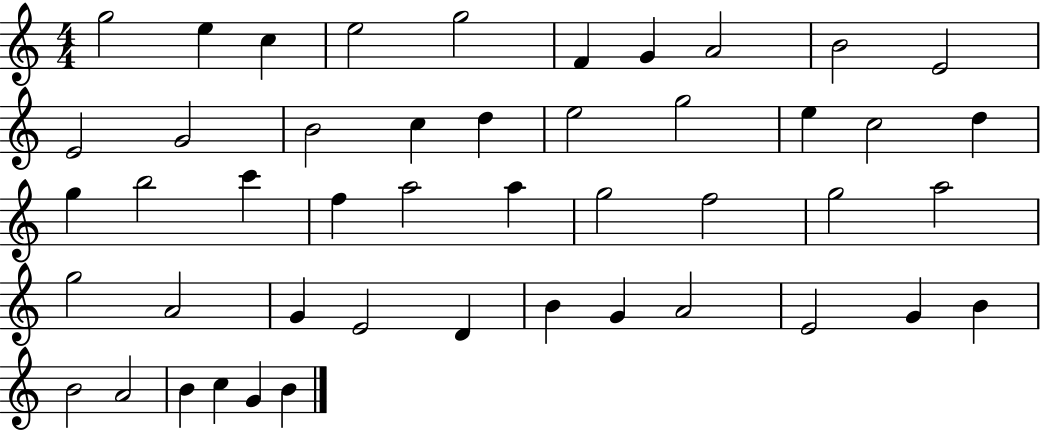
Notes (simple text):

G5/h E5/q C5/q E5/h G5/h F4/q G4/q A4/h B4/h E4/h E4/h G4/h B4/h C5/q D5/q E5/h G5/h E5/q C5/h D5/q G5/q B5/h C6/q F5/q A5/h A5/q G5/h F5/h G5/h A5/h G5/h A4/h G4/q E4/h D4/q B4/q G4/q A4/h E4/h G4/q B4/q B4/h A4/h B4/q C5/q G4/q B4/q